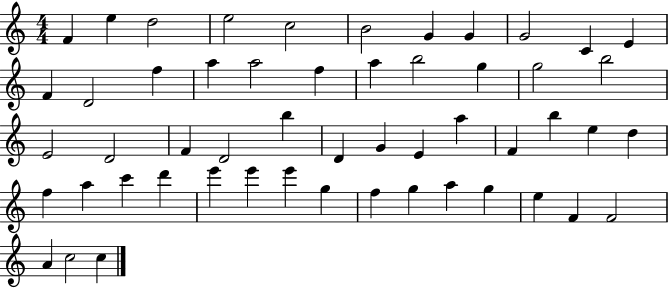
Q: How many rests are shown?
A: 0